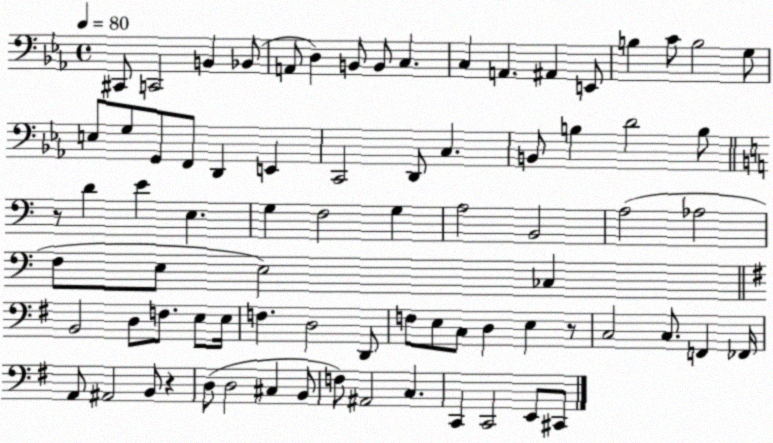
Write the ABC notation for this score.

X:1
T:
M:C
L:1/8
Q:1/4=80
K:Eb clef=bass
^C,, =C,,4 =B,,2 (_B,, | =A,, D,2) =B,, =B,, C,3 | C,2 =A,,3 ^A,,2 =E,, | =B,2 C =B,4 G, |
=E, G, G,, F,, D,,2 =E,,2 | C,,4 D,, C,3 | =B,, =B,2 D4 =B, ||
K:Am clef=bass
z D2 E2 E,3 | G,2 F,4 G,2 | A,4 B,,4 | (A,4 _A,4 |
F, E, E,4) _C,2 ||
K:G clef=bass
B,,4 D, =F,3/2 E, E,/2 | =F,3 D,4 D,, | =F, E, C, D,2 E,2 z | C,4 C,3/2 =F,,2 _F,,/2 |
A,, ^A,,4 B,, z2 | (D, D,4 ^C,2 B,, | =F,) ^A,,4 C,3 | C,,2 C,,4 E,, ^C,, |]